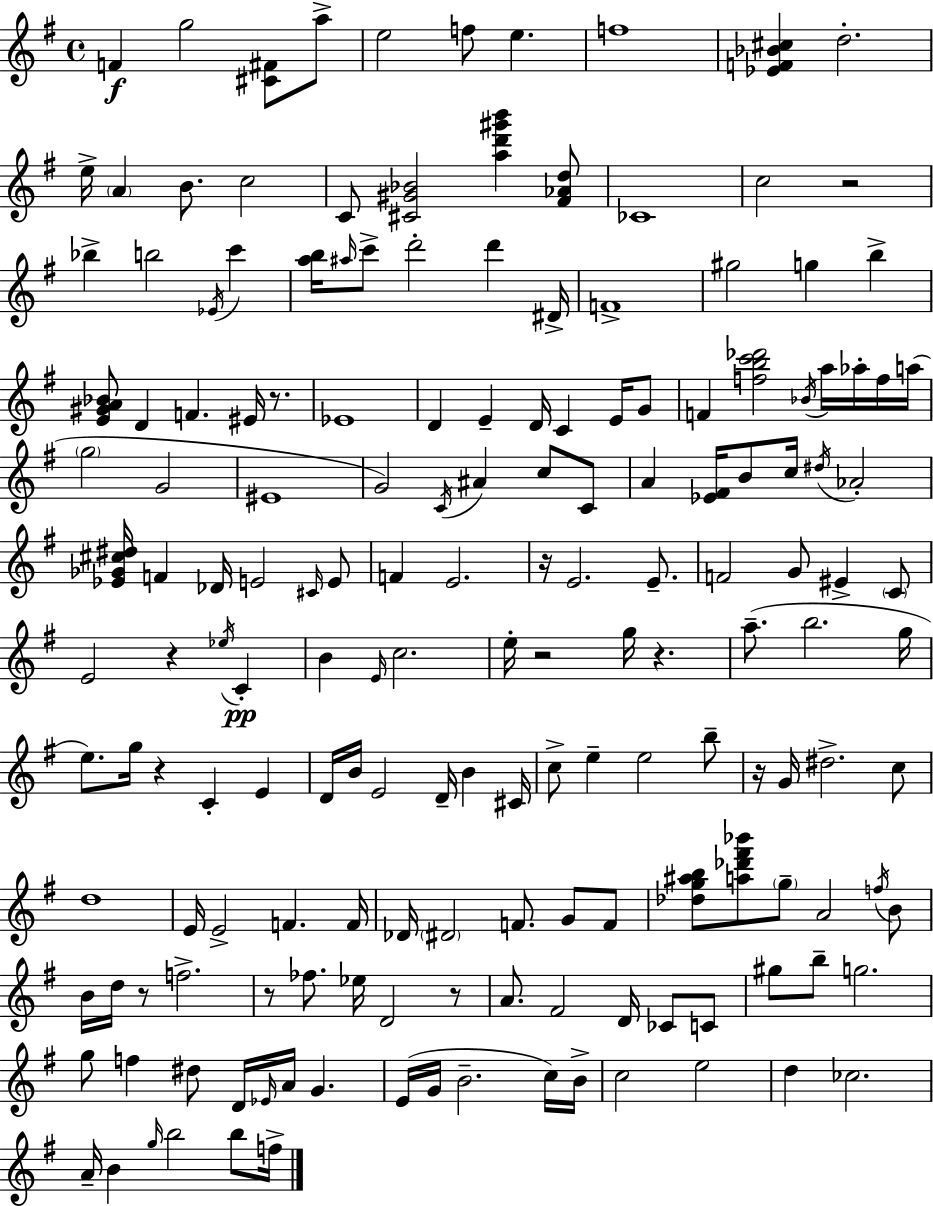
{
  \clef treble
  \time 4/4
  \defaultTimeSignature
  \key g \major
  f'4\f g''2 <cis' fis'>8 a''8-> | e''2 f''8 e''4. | f''1 | <ees' f' bes' cis''>4 d''2.-. | \break e''16-> \parenthesize a'4 b'8. c''2 | c'8 <cis' gis' bes'>2 <a'' d''' gis''' b'''>4 <fis' aes' d''>8 | ces'1 | c''2 r2 | \break bes''4-> b''2 \acciaccatura { ees'16 } c'''4 | <a'' b''>16 \grace { ais''16 } c'''8-> d'''2-. d'''4 dis'16-> | f'1-> | gis''2 g''4 b''4-> | \break <e' gis' a' bes'>8 d'4 f'4. eis'16 r8. | ees'1 | d'4 e'4-- d'16 c'4 e'16 g'8 | f'4 <f'' b'' c''' des'''>2 \acciaccatura { bes'16 } a''16 aes''16-. f''16 a''16( | \break \parenthesize g''2 g'2 | eis'1 | g'2) \acciaccatura { c'16 } ais'4 c''8 c'8 | a'4 <ees' fis'>16 b'8 c''16 \acciaccatura { dis''16 } aes'2-. | \break <ees' ges' cis'' dis''>16 f'4 des'16 e'2 \grace { cis'16 } e'8 | f'4 e'2. | r16 e'2. e'8.-- | f'2 g'8 eis'4-> \parenthesize c'8 | \break e'2 r4 \acciaccatura { ees''16 }\pp c'4-. | b'4 \grace { e'16 } c''2. | e''16-. r2 g''16 r4. | a''8.--( b''2. g''16 | \break e''8.) g''16 r4 c'4-. e'4 | d'16 b'16 e'2 d'16-- b'4 cis'16 | c''8-> e''4-- e''2 b''8-- | r16 g'16 dis''2.-> c''8 | \break d''1 | e'16 e'2-> f'4. f'16 | des'16 \parenthesize dis'2 f'8. g'8 f'8 | <des'' g'' ais'' b''>8 <a'' des''' fis''' bes'''>8 \parenthesize g''8-- a'2 \acciaccatura { f''16 } b'8 | \break b'16 d''16 r8 f''2.-> | r8 fes''8. ees''16 d'2 r8 | a'8. fis'2 d'16 ces'8 c'8 | gis''8 b''8-- g''2. | \break g''8 f''4 dis''8 d'16 \grace { ees'16 } a'16 g'4. | e'16( g'16 b'2.-- c''16) b'16-> | c''2 e''2 | d''4 ces''2. | \break a'16-- b'4 \grace { g''16 } b''2 b''8 f''16-> | \bar "|."
}